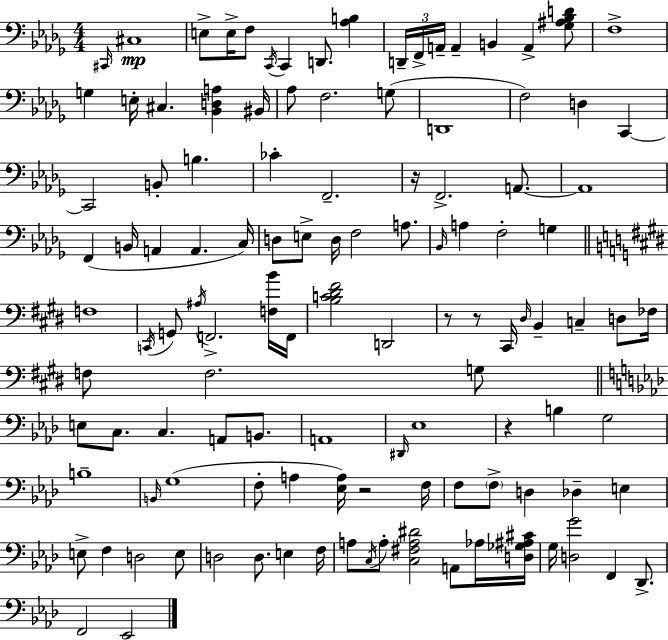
X:1
T:
M:4/4
L:1/8
K:Bbm clef=bass
{^C,,/2} !mp!^C,8 | !accent!=E, !accent!=E,/2 F, {/C,,/2} C,,2 =D,,3/2 [A,=B,]2 | (3!tenuto!=D,,/2 !accent!F,,/2 !tenuto!=A,,/2 !tenuto!=A,,2 =B,,2 !accent!=A,,2 [G,^A,_B,=D] | !accent!F,8 |
=G,2 .=E,/2 ^C,3 [B,,=D,=A,]2 ^B,,/2 | A, F,6 (=G, | =D,,8 | F,4) =D,2 C,,2- |
C,,4 .=B,, =B,3 | ._C2 !tenuto!F,,6 | z/2 !accent!F,,6 =A,,3/2- | =A,,8 |
(F,,2 =B,,/2 =A,,2 =A,,3 C,/2) | =D, !accent!=E, =D,/2 F,4 =A,3/2 | {B,,/2} =A,2 .F,4 =G,2 ||
K:E clef=bass
=F,8 | {/=C,,/2} =G,, {/^A,/2} !accent!=F,,6 [=F,B]/2 =F,,/2 | [B,=CDF]4 =D,,4 | z z C,,/2 {D,/2} !tenuto!B,,2 !tenuto!=C,2 =D, _F,/2 |
=F, =F,6 =G, ||
K:Fm clef=bass
=E, C,3/2 C,3 =A,, =B,,3/2 | =A,,8 | {^D,,/2} E,8 | z2 =B,2 G,4 |
!tenuto!=B,8 | {=B,,/2} (G,8 | .F, =A,2 [E,=A,]/2) z4 F,/2 | F, !accent!F, =D,2 !tenuto!_D,2 =E,2 |
!accent!=E, F,2 =D,4 =E, | =D,4 =D,3/2 =E,2 F,/2 | =A, {/C,/2} .=A, [C,^F,=A,^D]4 =A,, _A,/2 [=D,_G,^A,^C]/2 | G,/2 [=D,G]4 F,,2 !accent!_D,,3/2 |
F,,4 E,,4 |]